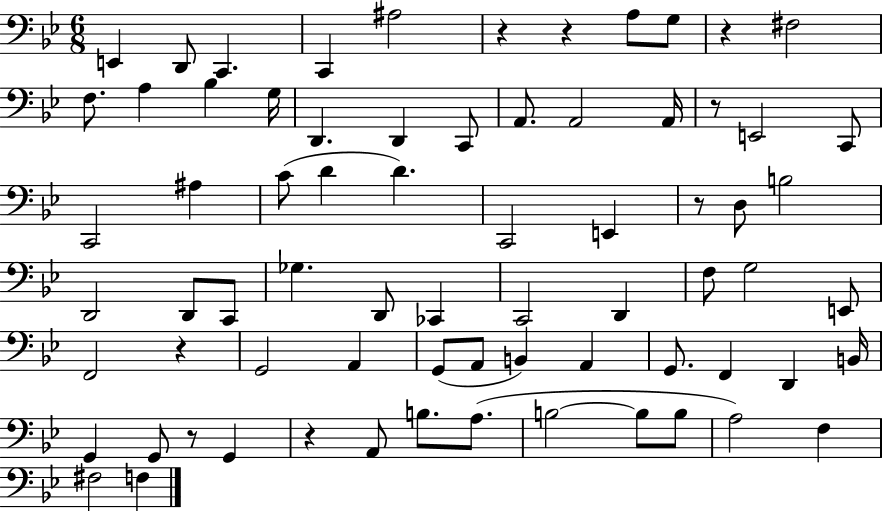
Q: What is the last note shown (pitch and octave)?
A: F3